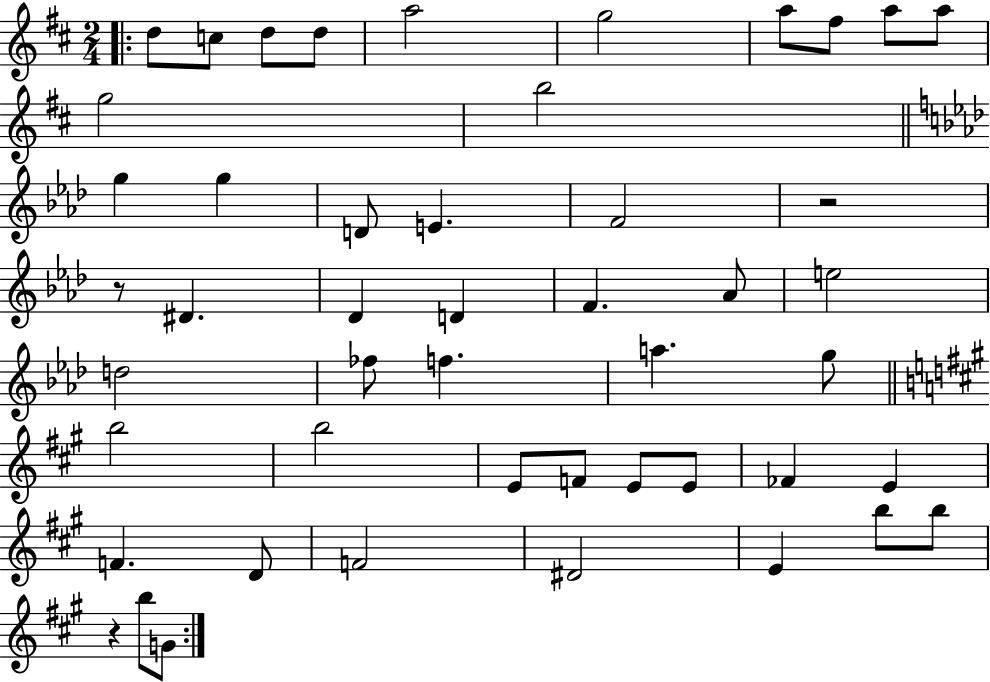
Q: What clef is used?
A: treble